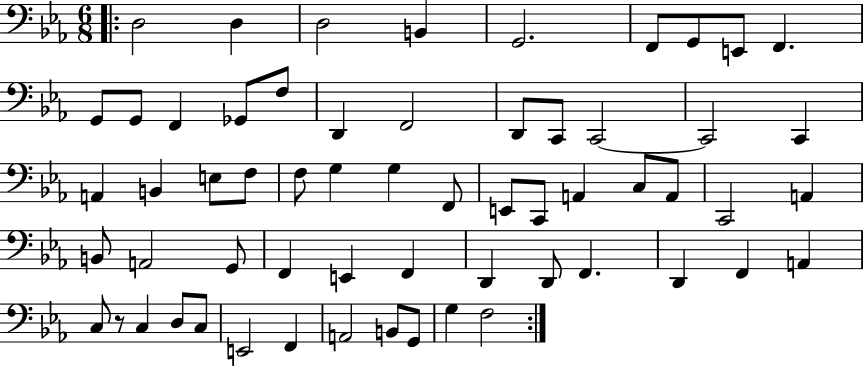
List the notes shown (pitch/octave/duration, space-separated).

D3/h D3/q D3/h B2/q G2/h. F2/e G2/e E2/e F2/q. G2/e G2/e F2/q Gb2/e F3/e D2/q F2/h D2/e C2/e C2/h C2/h C2/q A2/q B2/q E3/e F3/e F3/e G3/q G3/q F2/e E2/e C2/e A2/q C3/e A2/e C2/h A2/q B2/e A2/h G2/e F2/q E2/q F2/q D2/q D2/e F2/q. D2/q F2/q A2/q C3/e R/e C3/q D3/e C3/e E2/h F2/q A2/h B2/e G2/e G3/q F3/h